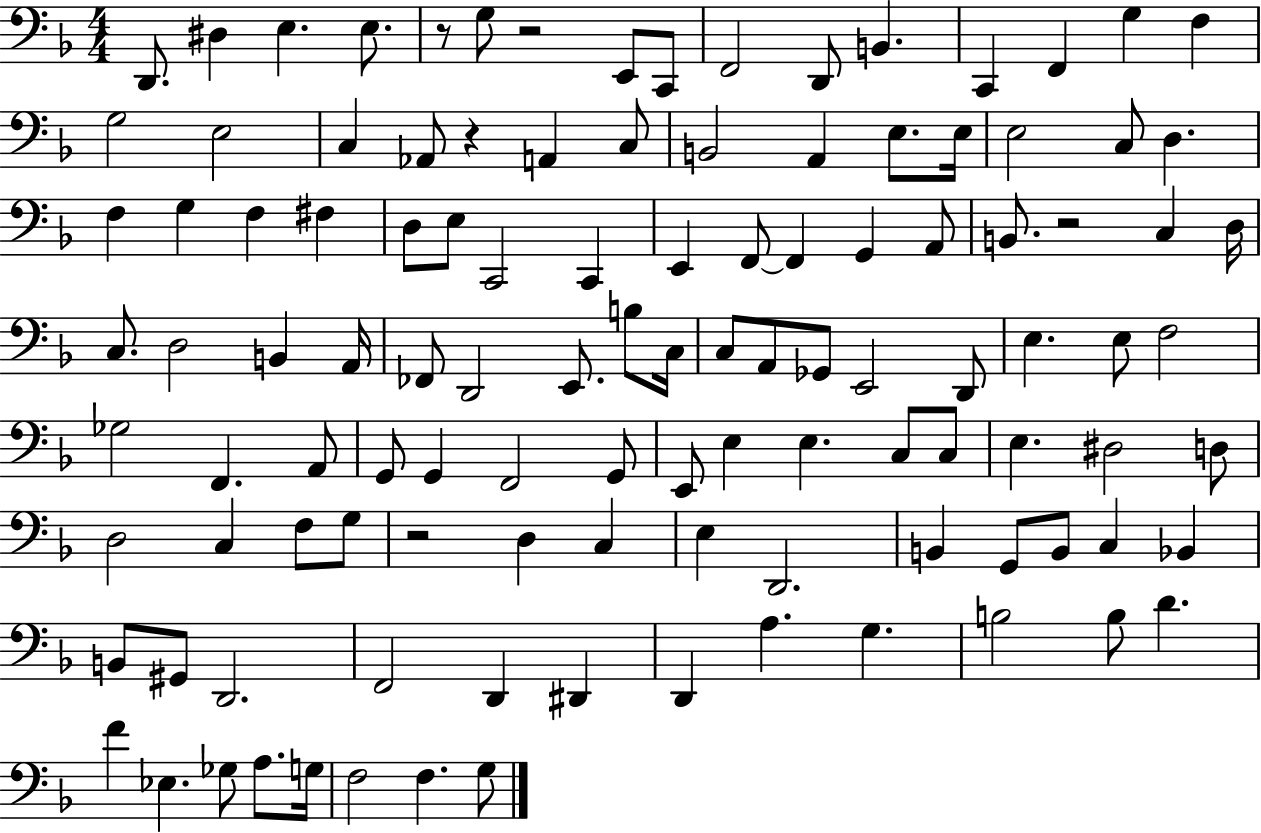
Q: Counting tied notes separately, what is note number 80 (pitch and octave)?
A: D3